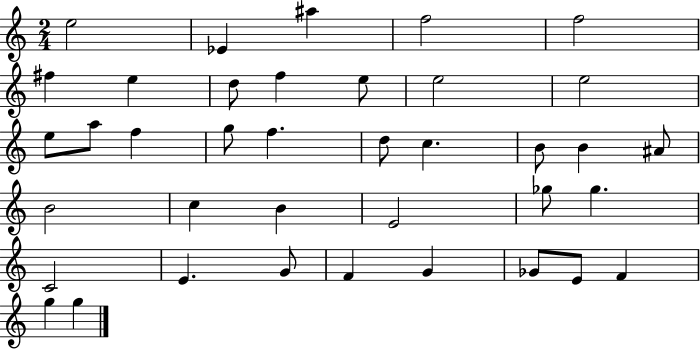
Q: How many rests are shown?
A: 0